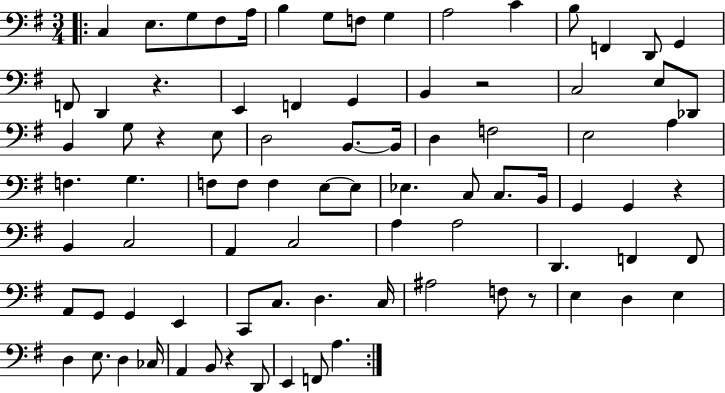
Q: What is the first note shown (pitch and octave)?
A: C3